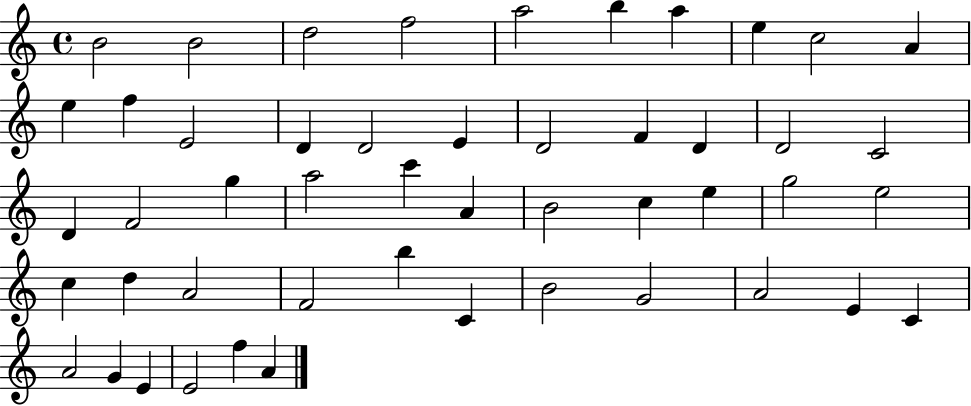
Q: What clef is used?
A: treble